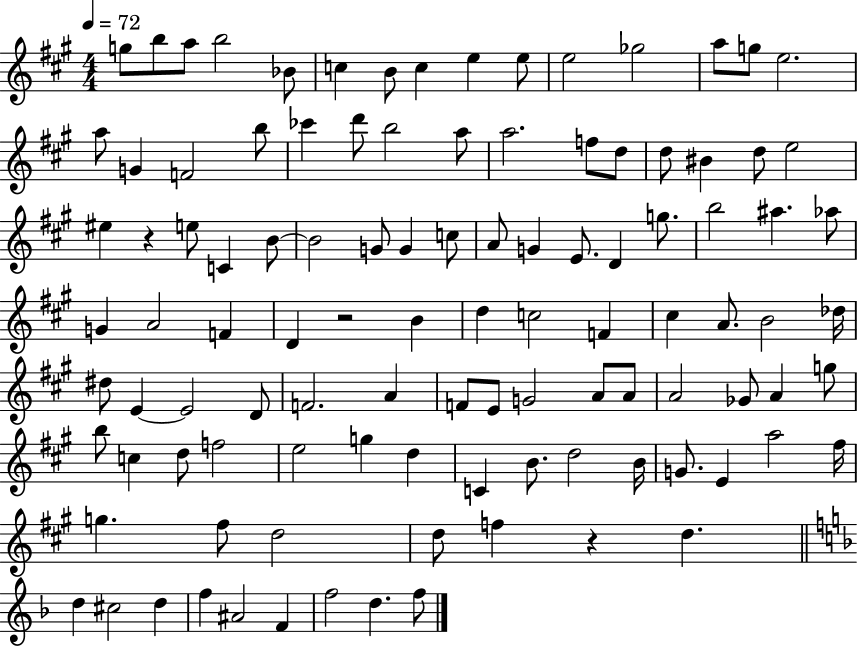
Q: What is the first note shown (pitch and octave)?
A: G5